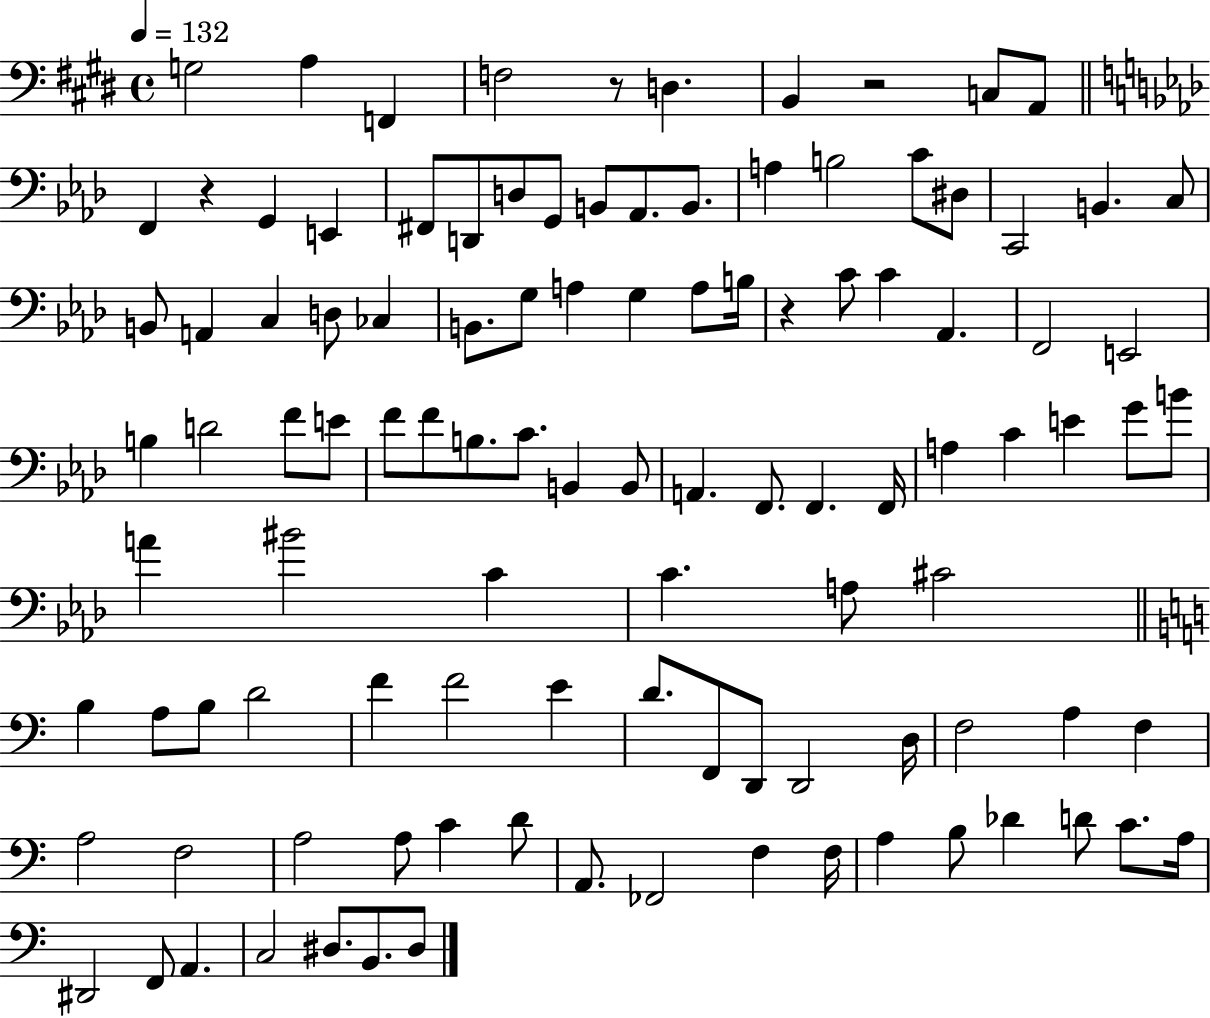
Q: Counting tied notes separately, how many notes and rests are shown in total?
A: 108